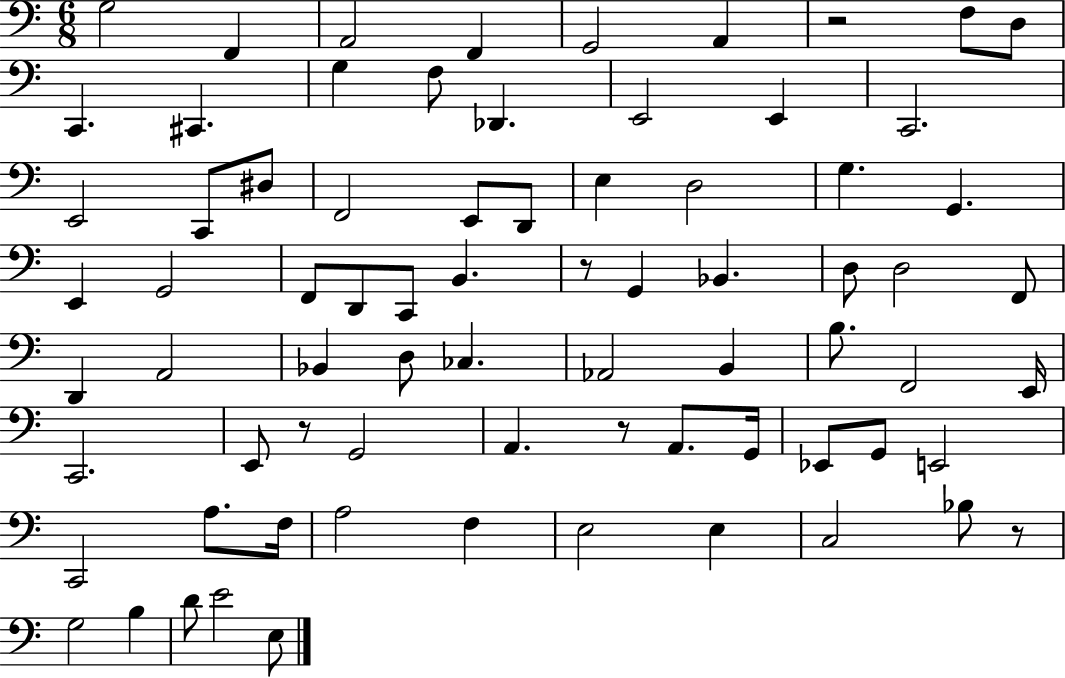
G3/h F2/q A2/h F2/q G2/h A2/q R/h F3/e D3/e C2/q. C#2/q. G3/q F3/e Db2/q. E2/h E2/q C2/h. E2/h C2/e D#3/e F2/h E2/e D2/e E3/q D3/h G3/q. G2/q. E2/q G2/h F2/e D2/e C2/e B2/q. R/e G2/q Bb2/q. D3/e D3/h F2/e D2/q A2/h Bb2/q D3/e Cb3/q. Ab2/h B2/q B3/e. F2/h E2/s C2/h. E2/e R/e G2/h A2/q. R/e A2/e. G2/s Eb2/e G2/e E2/h C2/h A3/e. F3/s A3/h F3/q E3/h E3/q C3/h Bb3/e R/e G3/h B3/q D4/e E4/h E3/e